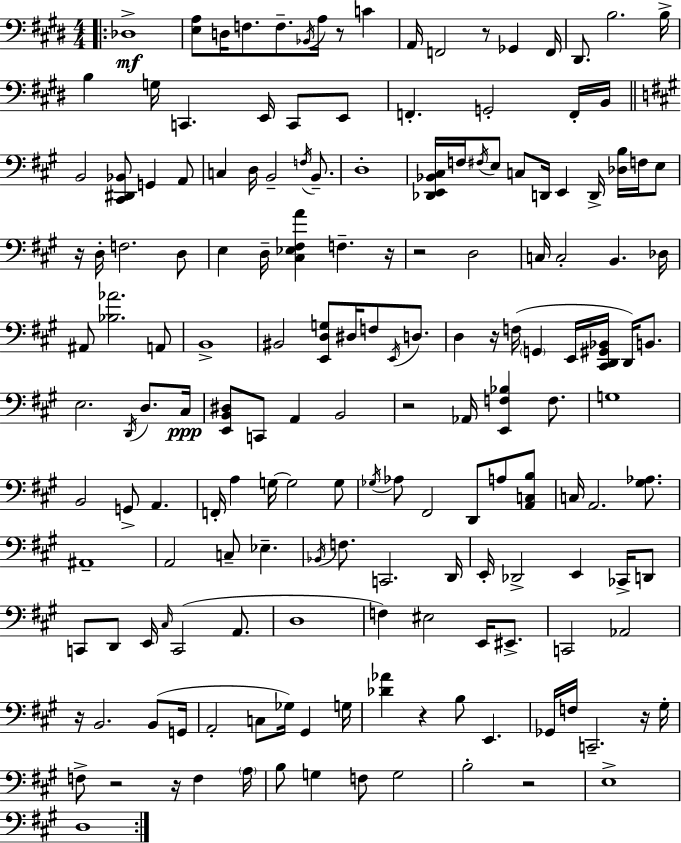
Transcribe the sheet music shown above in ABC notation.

X:1
T:
M:4/4
L:1/8
K:E clef=bass
|: !mf!!accent!_D,8 | [E,A,] =D,/2 =F,3/2 !tenuto!=F,3/2 {/_B,,/2} A,/2 z =C2 | A,,/2 =F,,4 z _G,,2 =F,,/2 | D,,3/2 B,6 !accent!B,/2 |
B,2 =G,/2 =C,,3 E,,/2 =C,, E,, | .=F,,3 .=G,,4 .=F,,/2 B,,/2 ||
K:A clef=bass
B,,4 [C,,^D,,_B,,] =G,,2 A,, | =C,2 D,/2 !tenuto!B,,4 {/=F,/2} !tenuto!B,,3/2 | .D,8 | [_D,,E,,_B,,C,]/2 =F,/2 {/^F,/2} E, =C, =D,,/2 E,,2 !accent!=D,,/2 [_D,=B,]/2 =F,/2 E, |
z/2 .D,/2 =F,6 D, | E,2 !tenuto!D,/2 [C,_E,F,A]2 !tenuto!=F,3 z/2 | z4 D,4 | =C,/2 .=C,4 B,,3 _D,/2 |
^A,, [_B,_A]6 =A,, | !accent!B,,8 | ^B,,4 [E,,D,=G,] ^D,/2 =F, {/E,,/2} =D,3/2 | D,2 z/2 (=F,/2 =G,,2 E,,/2 [C,,D,,^G,,_B,,]/2 D,,/2) =B,,3/2 |
E,6 {/D,,/2} D,3/2 !ppp!C,/2 | [E,,B,,^D,] =C,, A,,2 B,,4 | z4 _A,,/2 [E,,=F,_B,]2 =F,3/2 | =G,8 |
B,,4 !accent!=G,, A,,3 | .=F,,/2 A,2 =G,/2- =G,4 =G, | {/_G,/2} _A, F,,4 D,, =A, [=A,,=C,B,] | =C,/2 A,,6 [G,_A,]3/2 |
!tenuto!^A,,8 | A,,4 !tenuto!=C, !tenuto!_E,3 | {/_B,,/2} =F,3/2 =C,,6 D,,/2 | .E,,/2 !accent!_D,,4 E,,2 !accent!_C,,/2 =D,, |
=C,, D,, E,,/2 {^C,/2} (=C,,4 A,,3/2 | D,8 | =F,2) ^E,4 =E,,/2 !accent!^E,,3/2 | =C,,4 _A,,4 |
z/2 B,,6 (B,, =G,,/2 | .A,,4 =C, _G,/2) ^G,,2 =G,/2 | [_D_A]2 z2 B, E,,3 | _G,,/2 =F,/2 !tenuto!=C,,6 z/2 .^G,/2 |
!accent!=F, z4 z/2 =F,2 A,/2 | B, =G,2 =F, =G,4 | .B,4 z4 | !accent!E,8 |
D,8 :|